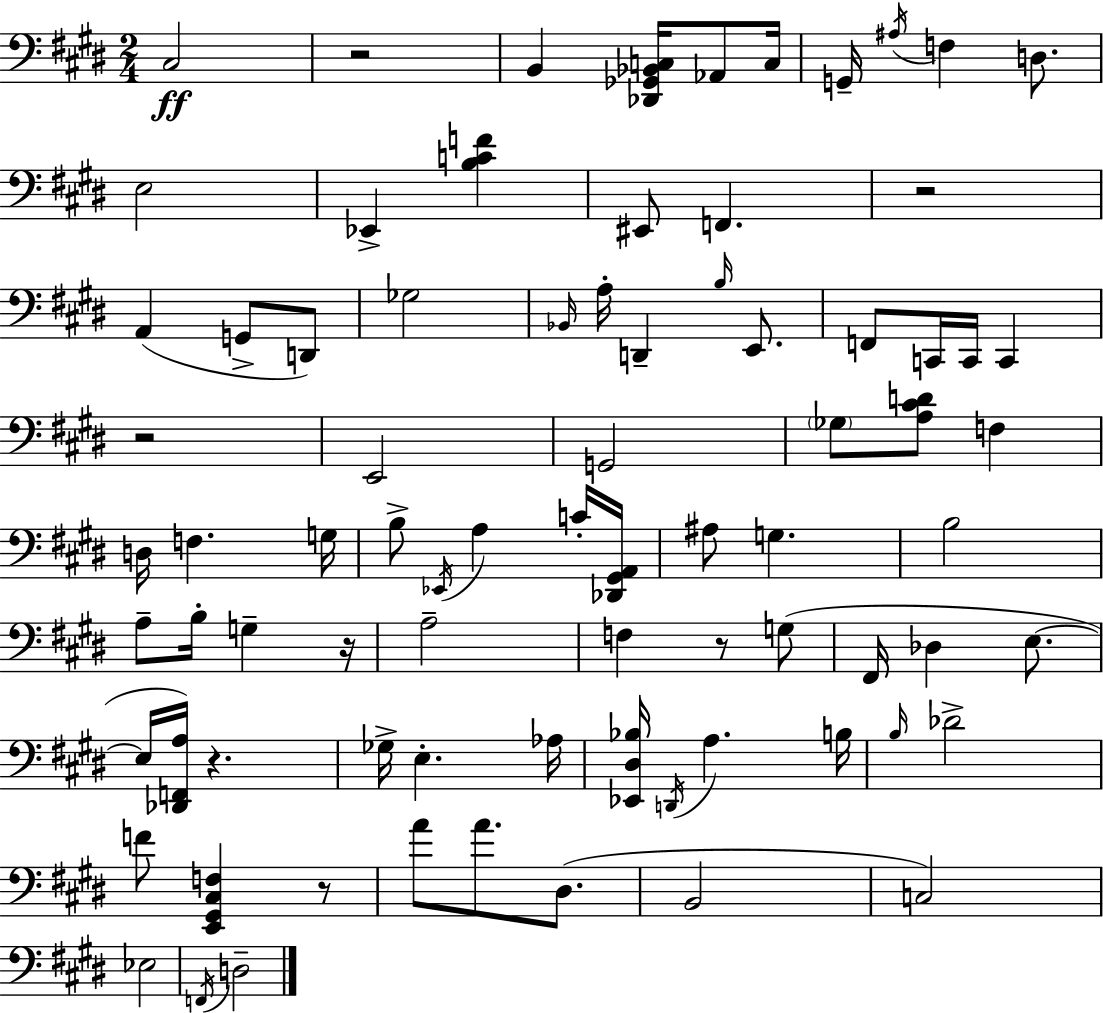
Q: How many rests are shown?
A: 7